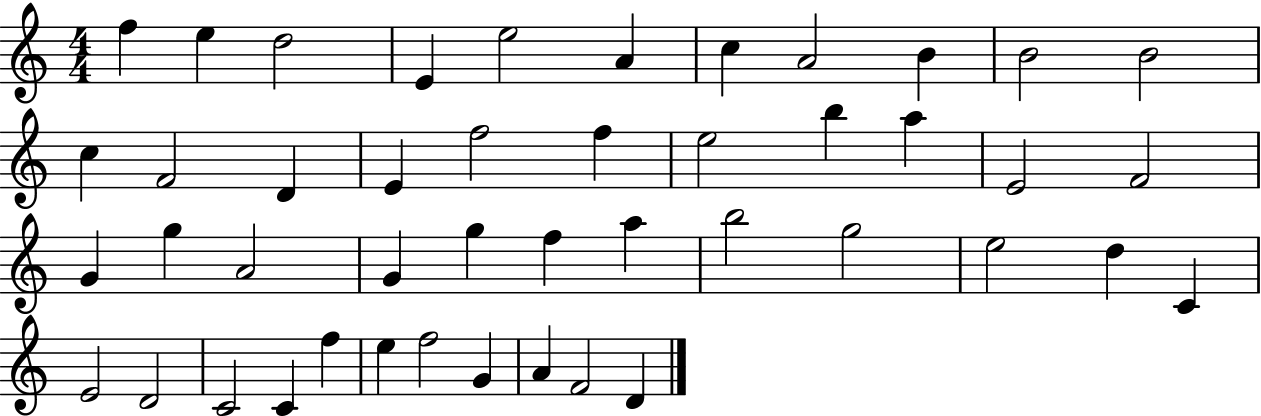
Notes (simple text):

F5/q E5/q D5/h E4/q E5/h A4/q C5/q A4/h B4/q B4/h B4/h C5/q F4/h D4/q E4/q F5/h F5/q E5/h B5/q A5/q E4/h F4/h G4/q G5/q A4/h G4/q G5/q F5/q A5/q B5/h G5/h E5/h D5/q C4/q E4/h D4/h C4/h C4/q F5/q E5/q F5/h G4/q A4/q F4/h D4/q